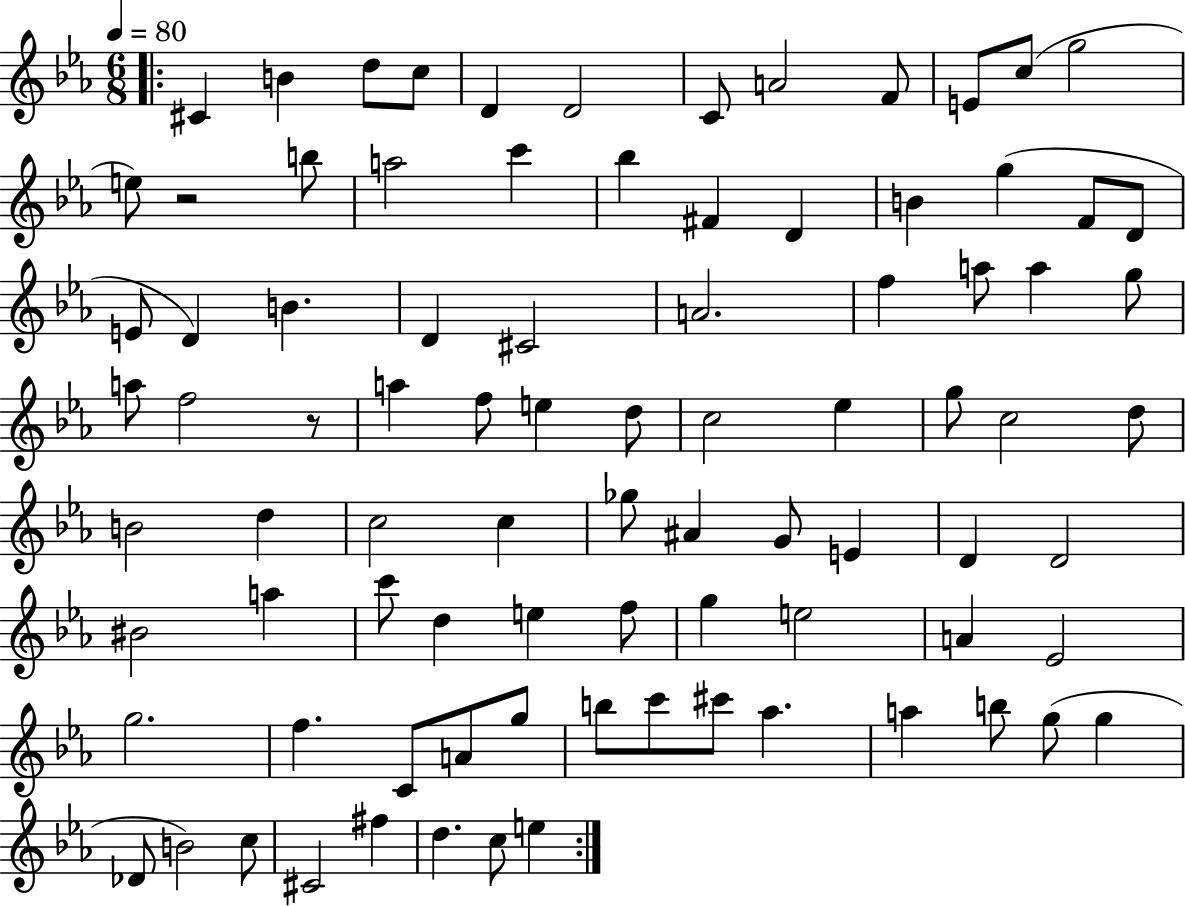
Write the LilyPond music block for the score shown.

{
  \clef treble
  \numericTimeSignature
  \time 6/8
  \key ees \major
  \tempo 4 = 80
  \repeat volta 2 { \bar ".|:" cis'4 b'4 d''8 c''8 | d'4 d'2 | c'8 a'2 f'8 | e'8 c''8( g''2 | \break e''8) r2 b''8 | a''2 c'''4 | bes''4 fis'4 d'4 | b'4 g''4( f'8 d'8 | \break e'8 d'4) b'4. | d'4 cis'2 | a'2. | f''4 a''8 a''4 g''8 | \break a''8 f''2 r8 | a''4 f''8 e''4 d''8 | c''2 ees''4 | g''8 c''2 d''8 | \break b'2 d''4 | c''2 c''4 | ges''8 ais'4 g'8 e'4 | d'4 d'2 | \break bis'2 a''4 | c'''8 d''4 e''4 f''8 | g''4 e''2 | a'4 ees'2 | \break g''2. | f''4. c'8 a'8 g''8 | b''8 c'''8 cis'''8 aes''4. | a''4 b''8 g''8( g''4 | \break des'8 b'2) c''8 | cis'2 fis''4 | d''4. c''8 e''4 | }
}